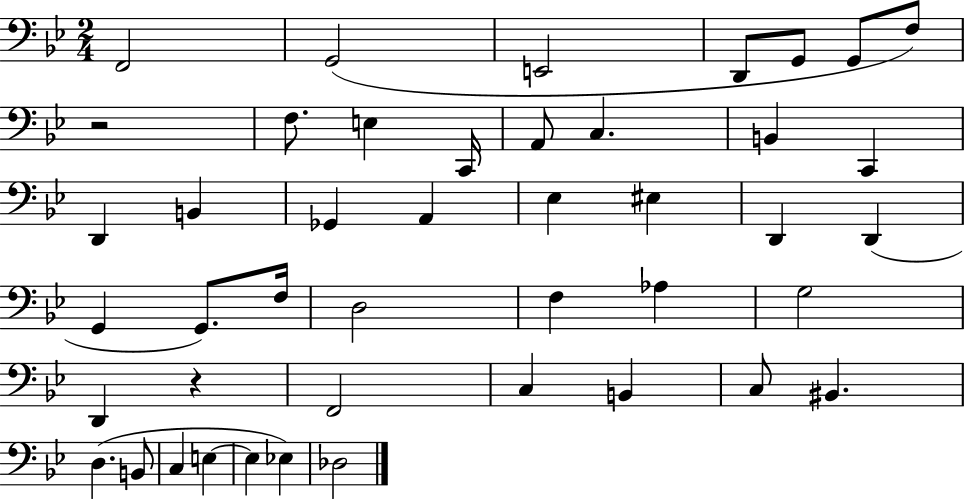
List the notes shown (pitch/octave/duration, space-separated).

F2/h G2/h E2/h D2/e G2/e G2/e F3/e R/h F3/e. E3/q C2/s A2/e C3/q. B2/q C2/q D2/q B2/q Gb2/q A2/q Eb3/q E#3/q D2/q D2/q G2/q G2/e. F3/s D3/h F3/q Ab3/q G3/h D2/q R/q F2/h C3/q B2/q C3/e B#2/q. D3/q. B2/e C3/q E3/q E3/q Eb3/q Db3/h